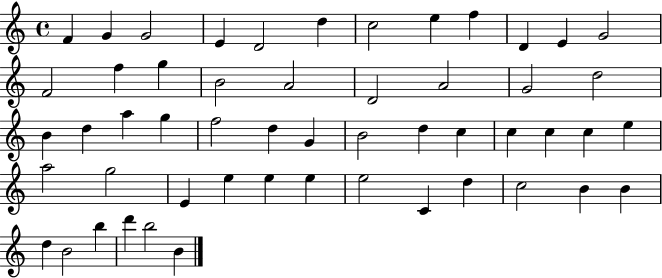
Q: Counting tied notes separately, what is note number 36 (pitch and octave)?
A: A5